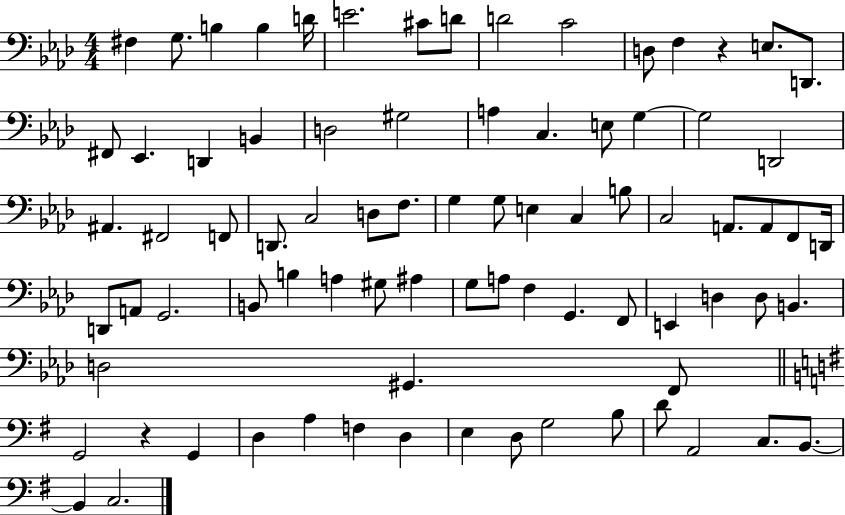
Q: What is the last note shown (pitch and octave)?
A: C3